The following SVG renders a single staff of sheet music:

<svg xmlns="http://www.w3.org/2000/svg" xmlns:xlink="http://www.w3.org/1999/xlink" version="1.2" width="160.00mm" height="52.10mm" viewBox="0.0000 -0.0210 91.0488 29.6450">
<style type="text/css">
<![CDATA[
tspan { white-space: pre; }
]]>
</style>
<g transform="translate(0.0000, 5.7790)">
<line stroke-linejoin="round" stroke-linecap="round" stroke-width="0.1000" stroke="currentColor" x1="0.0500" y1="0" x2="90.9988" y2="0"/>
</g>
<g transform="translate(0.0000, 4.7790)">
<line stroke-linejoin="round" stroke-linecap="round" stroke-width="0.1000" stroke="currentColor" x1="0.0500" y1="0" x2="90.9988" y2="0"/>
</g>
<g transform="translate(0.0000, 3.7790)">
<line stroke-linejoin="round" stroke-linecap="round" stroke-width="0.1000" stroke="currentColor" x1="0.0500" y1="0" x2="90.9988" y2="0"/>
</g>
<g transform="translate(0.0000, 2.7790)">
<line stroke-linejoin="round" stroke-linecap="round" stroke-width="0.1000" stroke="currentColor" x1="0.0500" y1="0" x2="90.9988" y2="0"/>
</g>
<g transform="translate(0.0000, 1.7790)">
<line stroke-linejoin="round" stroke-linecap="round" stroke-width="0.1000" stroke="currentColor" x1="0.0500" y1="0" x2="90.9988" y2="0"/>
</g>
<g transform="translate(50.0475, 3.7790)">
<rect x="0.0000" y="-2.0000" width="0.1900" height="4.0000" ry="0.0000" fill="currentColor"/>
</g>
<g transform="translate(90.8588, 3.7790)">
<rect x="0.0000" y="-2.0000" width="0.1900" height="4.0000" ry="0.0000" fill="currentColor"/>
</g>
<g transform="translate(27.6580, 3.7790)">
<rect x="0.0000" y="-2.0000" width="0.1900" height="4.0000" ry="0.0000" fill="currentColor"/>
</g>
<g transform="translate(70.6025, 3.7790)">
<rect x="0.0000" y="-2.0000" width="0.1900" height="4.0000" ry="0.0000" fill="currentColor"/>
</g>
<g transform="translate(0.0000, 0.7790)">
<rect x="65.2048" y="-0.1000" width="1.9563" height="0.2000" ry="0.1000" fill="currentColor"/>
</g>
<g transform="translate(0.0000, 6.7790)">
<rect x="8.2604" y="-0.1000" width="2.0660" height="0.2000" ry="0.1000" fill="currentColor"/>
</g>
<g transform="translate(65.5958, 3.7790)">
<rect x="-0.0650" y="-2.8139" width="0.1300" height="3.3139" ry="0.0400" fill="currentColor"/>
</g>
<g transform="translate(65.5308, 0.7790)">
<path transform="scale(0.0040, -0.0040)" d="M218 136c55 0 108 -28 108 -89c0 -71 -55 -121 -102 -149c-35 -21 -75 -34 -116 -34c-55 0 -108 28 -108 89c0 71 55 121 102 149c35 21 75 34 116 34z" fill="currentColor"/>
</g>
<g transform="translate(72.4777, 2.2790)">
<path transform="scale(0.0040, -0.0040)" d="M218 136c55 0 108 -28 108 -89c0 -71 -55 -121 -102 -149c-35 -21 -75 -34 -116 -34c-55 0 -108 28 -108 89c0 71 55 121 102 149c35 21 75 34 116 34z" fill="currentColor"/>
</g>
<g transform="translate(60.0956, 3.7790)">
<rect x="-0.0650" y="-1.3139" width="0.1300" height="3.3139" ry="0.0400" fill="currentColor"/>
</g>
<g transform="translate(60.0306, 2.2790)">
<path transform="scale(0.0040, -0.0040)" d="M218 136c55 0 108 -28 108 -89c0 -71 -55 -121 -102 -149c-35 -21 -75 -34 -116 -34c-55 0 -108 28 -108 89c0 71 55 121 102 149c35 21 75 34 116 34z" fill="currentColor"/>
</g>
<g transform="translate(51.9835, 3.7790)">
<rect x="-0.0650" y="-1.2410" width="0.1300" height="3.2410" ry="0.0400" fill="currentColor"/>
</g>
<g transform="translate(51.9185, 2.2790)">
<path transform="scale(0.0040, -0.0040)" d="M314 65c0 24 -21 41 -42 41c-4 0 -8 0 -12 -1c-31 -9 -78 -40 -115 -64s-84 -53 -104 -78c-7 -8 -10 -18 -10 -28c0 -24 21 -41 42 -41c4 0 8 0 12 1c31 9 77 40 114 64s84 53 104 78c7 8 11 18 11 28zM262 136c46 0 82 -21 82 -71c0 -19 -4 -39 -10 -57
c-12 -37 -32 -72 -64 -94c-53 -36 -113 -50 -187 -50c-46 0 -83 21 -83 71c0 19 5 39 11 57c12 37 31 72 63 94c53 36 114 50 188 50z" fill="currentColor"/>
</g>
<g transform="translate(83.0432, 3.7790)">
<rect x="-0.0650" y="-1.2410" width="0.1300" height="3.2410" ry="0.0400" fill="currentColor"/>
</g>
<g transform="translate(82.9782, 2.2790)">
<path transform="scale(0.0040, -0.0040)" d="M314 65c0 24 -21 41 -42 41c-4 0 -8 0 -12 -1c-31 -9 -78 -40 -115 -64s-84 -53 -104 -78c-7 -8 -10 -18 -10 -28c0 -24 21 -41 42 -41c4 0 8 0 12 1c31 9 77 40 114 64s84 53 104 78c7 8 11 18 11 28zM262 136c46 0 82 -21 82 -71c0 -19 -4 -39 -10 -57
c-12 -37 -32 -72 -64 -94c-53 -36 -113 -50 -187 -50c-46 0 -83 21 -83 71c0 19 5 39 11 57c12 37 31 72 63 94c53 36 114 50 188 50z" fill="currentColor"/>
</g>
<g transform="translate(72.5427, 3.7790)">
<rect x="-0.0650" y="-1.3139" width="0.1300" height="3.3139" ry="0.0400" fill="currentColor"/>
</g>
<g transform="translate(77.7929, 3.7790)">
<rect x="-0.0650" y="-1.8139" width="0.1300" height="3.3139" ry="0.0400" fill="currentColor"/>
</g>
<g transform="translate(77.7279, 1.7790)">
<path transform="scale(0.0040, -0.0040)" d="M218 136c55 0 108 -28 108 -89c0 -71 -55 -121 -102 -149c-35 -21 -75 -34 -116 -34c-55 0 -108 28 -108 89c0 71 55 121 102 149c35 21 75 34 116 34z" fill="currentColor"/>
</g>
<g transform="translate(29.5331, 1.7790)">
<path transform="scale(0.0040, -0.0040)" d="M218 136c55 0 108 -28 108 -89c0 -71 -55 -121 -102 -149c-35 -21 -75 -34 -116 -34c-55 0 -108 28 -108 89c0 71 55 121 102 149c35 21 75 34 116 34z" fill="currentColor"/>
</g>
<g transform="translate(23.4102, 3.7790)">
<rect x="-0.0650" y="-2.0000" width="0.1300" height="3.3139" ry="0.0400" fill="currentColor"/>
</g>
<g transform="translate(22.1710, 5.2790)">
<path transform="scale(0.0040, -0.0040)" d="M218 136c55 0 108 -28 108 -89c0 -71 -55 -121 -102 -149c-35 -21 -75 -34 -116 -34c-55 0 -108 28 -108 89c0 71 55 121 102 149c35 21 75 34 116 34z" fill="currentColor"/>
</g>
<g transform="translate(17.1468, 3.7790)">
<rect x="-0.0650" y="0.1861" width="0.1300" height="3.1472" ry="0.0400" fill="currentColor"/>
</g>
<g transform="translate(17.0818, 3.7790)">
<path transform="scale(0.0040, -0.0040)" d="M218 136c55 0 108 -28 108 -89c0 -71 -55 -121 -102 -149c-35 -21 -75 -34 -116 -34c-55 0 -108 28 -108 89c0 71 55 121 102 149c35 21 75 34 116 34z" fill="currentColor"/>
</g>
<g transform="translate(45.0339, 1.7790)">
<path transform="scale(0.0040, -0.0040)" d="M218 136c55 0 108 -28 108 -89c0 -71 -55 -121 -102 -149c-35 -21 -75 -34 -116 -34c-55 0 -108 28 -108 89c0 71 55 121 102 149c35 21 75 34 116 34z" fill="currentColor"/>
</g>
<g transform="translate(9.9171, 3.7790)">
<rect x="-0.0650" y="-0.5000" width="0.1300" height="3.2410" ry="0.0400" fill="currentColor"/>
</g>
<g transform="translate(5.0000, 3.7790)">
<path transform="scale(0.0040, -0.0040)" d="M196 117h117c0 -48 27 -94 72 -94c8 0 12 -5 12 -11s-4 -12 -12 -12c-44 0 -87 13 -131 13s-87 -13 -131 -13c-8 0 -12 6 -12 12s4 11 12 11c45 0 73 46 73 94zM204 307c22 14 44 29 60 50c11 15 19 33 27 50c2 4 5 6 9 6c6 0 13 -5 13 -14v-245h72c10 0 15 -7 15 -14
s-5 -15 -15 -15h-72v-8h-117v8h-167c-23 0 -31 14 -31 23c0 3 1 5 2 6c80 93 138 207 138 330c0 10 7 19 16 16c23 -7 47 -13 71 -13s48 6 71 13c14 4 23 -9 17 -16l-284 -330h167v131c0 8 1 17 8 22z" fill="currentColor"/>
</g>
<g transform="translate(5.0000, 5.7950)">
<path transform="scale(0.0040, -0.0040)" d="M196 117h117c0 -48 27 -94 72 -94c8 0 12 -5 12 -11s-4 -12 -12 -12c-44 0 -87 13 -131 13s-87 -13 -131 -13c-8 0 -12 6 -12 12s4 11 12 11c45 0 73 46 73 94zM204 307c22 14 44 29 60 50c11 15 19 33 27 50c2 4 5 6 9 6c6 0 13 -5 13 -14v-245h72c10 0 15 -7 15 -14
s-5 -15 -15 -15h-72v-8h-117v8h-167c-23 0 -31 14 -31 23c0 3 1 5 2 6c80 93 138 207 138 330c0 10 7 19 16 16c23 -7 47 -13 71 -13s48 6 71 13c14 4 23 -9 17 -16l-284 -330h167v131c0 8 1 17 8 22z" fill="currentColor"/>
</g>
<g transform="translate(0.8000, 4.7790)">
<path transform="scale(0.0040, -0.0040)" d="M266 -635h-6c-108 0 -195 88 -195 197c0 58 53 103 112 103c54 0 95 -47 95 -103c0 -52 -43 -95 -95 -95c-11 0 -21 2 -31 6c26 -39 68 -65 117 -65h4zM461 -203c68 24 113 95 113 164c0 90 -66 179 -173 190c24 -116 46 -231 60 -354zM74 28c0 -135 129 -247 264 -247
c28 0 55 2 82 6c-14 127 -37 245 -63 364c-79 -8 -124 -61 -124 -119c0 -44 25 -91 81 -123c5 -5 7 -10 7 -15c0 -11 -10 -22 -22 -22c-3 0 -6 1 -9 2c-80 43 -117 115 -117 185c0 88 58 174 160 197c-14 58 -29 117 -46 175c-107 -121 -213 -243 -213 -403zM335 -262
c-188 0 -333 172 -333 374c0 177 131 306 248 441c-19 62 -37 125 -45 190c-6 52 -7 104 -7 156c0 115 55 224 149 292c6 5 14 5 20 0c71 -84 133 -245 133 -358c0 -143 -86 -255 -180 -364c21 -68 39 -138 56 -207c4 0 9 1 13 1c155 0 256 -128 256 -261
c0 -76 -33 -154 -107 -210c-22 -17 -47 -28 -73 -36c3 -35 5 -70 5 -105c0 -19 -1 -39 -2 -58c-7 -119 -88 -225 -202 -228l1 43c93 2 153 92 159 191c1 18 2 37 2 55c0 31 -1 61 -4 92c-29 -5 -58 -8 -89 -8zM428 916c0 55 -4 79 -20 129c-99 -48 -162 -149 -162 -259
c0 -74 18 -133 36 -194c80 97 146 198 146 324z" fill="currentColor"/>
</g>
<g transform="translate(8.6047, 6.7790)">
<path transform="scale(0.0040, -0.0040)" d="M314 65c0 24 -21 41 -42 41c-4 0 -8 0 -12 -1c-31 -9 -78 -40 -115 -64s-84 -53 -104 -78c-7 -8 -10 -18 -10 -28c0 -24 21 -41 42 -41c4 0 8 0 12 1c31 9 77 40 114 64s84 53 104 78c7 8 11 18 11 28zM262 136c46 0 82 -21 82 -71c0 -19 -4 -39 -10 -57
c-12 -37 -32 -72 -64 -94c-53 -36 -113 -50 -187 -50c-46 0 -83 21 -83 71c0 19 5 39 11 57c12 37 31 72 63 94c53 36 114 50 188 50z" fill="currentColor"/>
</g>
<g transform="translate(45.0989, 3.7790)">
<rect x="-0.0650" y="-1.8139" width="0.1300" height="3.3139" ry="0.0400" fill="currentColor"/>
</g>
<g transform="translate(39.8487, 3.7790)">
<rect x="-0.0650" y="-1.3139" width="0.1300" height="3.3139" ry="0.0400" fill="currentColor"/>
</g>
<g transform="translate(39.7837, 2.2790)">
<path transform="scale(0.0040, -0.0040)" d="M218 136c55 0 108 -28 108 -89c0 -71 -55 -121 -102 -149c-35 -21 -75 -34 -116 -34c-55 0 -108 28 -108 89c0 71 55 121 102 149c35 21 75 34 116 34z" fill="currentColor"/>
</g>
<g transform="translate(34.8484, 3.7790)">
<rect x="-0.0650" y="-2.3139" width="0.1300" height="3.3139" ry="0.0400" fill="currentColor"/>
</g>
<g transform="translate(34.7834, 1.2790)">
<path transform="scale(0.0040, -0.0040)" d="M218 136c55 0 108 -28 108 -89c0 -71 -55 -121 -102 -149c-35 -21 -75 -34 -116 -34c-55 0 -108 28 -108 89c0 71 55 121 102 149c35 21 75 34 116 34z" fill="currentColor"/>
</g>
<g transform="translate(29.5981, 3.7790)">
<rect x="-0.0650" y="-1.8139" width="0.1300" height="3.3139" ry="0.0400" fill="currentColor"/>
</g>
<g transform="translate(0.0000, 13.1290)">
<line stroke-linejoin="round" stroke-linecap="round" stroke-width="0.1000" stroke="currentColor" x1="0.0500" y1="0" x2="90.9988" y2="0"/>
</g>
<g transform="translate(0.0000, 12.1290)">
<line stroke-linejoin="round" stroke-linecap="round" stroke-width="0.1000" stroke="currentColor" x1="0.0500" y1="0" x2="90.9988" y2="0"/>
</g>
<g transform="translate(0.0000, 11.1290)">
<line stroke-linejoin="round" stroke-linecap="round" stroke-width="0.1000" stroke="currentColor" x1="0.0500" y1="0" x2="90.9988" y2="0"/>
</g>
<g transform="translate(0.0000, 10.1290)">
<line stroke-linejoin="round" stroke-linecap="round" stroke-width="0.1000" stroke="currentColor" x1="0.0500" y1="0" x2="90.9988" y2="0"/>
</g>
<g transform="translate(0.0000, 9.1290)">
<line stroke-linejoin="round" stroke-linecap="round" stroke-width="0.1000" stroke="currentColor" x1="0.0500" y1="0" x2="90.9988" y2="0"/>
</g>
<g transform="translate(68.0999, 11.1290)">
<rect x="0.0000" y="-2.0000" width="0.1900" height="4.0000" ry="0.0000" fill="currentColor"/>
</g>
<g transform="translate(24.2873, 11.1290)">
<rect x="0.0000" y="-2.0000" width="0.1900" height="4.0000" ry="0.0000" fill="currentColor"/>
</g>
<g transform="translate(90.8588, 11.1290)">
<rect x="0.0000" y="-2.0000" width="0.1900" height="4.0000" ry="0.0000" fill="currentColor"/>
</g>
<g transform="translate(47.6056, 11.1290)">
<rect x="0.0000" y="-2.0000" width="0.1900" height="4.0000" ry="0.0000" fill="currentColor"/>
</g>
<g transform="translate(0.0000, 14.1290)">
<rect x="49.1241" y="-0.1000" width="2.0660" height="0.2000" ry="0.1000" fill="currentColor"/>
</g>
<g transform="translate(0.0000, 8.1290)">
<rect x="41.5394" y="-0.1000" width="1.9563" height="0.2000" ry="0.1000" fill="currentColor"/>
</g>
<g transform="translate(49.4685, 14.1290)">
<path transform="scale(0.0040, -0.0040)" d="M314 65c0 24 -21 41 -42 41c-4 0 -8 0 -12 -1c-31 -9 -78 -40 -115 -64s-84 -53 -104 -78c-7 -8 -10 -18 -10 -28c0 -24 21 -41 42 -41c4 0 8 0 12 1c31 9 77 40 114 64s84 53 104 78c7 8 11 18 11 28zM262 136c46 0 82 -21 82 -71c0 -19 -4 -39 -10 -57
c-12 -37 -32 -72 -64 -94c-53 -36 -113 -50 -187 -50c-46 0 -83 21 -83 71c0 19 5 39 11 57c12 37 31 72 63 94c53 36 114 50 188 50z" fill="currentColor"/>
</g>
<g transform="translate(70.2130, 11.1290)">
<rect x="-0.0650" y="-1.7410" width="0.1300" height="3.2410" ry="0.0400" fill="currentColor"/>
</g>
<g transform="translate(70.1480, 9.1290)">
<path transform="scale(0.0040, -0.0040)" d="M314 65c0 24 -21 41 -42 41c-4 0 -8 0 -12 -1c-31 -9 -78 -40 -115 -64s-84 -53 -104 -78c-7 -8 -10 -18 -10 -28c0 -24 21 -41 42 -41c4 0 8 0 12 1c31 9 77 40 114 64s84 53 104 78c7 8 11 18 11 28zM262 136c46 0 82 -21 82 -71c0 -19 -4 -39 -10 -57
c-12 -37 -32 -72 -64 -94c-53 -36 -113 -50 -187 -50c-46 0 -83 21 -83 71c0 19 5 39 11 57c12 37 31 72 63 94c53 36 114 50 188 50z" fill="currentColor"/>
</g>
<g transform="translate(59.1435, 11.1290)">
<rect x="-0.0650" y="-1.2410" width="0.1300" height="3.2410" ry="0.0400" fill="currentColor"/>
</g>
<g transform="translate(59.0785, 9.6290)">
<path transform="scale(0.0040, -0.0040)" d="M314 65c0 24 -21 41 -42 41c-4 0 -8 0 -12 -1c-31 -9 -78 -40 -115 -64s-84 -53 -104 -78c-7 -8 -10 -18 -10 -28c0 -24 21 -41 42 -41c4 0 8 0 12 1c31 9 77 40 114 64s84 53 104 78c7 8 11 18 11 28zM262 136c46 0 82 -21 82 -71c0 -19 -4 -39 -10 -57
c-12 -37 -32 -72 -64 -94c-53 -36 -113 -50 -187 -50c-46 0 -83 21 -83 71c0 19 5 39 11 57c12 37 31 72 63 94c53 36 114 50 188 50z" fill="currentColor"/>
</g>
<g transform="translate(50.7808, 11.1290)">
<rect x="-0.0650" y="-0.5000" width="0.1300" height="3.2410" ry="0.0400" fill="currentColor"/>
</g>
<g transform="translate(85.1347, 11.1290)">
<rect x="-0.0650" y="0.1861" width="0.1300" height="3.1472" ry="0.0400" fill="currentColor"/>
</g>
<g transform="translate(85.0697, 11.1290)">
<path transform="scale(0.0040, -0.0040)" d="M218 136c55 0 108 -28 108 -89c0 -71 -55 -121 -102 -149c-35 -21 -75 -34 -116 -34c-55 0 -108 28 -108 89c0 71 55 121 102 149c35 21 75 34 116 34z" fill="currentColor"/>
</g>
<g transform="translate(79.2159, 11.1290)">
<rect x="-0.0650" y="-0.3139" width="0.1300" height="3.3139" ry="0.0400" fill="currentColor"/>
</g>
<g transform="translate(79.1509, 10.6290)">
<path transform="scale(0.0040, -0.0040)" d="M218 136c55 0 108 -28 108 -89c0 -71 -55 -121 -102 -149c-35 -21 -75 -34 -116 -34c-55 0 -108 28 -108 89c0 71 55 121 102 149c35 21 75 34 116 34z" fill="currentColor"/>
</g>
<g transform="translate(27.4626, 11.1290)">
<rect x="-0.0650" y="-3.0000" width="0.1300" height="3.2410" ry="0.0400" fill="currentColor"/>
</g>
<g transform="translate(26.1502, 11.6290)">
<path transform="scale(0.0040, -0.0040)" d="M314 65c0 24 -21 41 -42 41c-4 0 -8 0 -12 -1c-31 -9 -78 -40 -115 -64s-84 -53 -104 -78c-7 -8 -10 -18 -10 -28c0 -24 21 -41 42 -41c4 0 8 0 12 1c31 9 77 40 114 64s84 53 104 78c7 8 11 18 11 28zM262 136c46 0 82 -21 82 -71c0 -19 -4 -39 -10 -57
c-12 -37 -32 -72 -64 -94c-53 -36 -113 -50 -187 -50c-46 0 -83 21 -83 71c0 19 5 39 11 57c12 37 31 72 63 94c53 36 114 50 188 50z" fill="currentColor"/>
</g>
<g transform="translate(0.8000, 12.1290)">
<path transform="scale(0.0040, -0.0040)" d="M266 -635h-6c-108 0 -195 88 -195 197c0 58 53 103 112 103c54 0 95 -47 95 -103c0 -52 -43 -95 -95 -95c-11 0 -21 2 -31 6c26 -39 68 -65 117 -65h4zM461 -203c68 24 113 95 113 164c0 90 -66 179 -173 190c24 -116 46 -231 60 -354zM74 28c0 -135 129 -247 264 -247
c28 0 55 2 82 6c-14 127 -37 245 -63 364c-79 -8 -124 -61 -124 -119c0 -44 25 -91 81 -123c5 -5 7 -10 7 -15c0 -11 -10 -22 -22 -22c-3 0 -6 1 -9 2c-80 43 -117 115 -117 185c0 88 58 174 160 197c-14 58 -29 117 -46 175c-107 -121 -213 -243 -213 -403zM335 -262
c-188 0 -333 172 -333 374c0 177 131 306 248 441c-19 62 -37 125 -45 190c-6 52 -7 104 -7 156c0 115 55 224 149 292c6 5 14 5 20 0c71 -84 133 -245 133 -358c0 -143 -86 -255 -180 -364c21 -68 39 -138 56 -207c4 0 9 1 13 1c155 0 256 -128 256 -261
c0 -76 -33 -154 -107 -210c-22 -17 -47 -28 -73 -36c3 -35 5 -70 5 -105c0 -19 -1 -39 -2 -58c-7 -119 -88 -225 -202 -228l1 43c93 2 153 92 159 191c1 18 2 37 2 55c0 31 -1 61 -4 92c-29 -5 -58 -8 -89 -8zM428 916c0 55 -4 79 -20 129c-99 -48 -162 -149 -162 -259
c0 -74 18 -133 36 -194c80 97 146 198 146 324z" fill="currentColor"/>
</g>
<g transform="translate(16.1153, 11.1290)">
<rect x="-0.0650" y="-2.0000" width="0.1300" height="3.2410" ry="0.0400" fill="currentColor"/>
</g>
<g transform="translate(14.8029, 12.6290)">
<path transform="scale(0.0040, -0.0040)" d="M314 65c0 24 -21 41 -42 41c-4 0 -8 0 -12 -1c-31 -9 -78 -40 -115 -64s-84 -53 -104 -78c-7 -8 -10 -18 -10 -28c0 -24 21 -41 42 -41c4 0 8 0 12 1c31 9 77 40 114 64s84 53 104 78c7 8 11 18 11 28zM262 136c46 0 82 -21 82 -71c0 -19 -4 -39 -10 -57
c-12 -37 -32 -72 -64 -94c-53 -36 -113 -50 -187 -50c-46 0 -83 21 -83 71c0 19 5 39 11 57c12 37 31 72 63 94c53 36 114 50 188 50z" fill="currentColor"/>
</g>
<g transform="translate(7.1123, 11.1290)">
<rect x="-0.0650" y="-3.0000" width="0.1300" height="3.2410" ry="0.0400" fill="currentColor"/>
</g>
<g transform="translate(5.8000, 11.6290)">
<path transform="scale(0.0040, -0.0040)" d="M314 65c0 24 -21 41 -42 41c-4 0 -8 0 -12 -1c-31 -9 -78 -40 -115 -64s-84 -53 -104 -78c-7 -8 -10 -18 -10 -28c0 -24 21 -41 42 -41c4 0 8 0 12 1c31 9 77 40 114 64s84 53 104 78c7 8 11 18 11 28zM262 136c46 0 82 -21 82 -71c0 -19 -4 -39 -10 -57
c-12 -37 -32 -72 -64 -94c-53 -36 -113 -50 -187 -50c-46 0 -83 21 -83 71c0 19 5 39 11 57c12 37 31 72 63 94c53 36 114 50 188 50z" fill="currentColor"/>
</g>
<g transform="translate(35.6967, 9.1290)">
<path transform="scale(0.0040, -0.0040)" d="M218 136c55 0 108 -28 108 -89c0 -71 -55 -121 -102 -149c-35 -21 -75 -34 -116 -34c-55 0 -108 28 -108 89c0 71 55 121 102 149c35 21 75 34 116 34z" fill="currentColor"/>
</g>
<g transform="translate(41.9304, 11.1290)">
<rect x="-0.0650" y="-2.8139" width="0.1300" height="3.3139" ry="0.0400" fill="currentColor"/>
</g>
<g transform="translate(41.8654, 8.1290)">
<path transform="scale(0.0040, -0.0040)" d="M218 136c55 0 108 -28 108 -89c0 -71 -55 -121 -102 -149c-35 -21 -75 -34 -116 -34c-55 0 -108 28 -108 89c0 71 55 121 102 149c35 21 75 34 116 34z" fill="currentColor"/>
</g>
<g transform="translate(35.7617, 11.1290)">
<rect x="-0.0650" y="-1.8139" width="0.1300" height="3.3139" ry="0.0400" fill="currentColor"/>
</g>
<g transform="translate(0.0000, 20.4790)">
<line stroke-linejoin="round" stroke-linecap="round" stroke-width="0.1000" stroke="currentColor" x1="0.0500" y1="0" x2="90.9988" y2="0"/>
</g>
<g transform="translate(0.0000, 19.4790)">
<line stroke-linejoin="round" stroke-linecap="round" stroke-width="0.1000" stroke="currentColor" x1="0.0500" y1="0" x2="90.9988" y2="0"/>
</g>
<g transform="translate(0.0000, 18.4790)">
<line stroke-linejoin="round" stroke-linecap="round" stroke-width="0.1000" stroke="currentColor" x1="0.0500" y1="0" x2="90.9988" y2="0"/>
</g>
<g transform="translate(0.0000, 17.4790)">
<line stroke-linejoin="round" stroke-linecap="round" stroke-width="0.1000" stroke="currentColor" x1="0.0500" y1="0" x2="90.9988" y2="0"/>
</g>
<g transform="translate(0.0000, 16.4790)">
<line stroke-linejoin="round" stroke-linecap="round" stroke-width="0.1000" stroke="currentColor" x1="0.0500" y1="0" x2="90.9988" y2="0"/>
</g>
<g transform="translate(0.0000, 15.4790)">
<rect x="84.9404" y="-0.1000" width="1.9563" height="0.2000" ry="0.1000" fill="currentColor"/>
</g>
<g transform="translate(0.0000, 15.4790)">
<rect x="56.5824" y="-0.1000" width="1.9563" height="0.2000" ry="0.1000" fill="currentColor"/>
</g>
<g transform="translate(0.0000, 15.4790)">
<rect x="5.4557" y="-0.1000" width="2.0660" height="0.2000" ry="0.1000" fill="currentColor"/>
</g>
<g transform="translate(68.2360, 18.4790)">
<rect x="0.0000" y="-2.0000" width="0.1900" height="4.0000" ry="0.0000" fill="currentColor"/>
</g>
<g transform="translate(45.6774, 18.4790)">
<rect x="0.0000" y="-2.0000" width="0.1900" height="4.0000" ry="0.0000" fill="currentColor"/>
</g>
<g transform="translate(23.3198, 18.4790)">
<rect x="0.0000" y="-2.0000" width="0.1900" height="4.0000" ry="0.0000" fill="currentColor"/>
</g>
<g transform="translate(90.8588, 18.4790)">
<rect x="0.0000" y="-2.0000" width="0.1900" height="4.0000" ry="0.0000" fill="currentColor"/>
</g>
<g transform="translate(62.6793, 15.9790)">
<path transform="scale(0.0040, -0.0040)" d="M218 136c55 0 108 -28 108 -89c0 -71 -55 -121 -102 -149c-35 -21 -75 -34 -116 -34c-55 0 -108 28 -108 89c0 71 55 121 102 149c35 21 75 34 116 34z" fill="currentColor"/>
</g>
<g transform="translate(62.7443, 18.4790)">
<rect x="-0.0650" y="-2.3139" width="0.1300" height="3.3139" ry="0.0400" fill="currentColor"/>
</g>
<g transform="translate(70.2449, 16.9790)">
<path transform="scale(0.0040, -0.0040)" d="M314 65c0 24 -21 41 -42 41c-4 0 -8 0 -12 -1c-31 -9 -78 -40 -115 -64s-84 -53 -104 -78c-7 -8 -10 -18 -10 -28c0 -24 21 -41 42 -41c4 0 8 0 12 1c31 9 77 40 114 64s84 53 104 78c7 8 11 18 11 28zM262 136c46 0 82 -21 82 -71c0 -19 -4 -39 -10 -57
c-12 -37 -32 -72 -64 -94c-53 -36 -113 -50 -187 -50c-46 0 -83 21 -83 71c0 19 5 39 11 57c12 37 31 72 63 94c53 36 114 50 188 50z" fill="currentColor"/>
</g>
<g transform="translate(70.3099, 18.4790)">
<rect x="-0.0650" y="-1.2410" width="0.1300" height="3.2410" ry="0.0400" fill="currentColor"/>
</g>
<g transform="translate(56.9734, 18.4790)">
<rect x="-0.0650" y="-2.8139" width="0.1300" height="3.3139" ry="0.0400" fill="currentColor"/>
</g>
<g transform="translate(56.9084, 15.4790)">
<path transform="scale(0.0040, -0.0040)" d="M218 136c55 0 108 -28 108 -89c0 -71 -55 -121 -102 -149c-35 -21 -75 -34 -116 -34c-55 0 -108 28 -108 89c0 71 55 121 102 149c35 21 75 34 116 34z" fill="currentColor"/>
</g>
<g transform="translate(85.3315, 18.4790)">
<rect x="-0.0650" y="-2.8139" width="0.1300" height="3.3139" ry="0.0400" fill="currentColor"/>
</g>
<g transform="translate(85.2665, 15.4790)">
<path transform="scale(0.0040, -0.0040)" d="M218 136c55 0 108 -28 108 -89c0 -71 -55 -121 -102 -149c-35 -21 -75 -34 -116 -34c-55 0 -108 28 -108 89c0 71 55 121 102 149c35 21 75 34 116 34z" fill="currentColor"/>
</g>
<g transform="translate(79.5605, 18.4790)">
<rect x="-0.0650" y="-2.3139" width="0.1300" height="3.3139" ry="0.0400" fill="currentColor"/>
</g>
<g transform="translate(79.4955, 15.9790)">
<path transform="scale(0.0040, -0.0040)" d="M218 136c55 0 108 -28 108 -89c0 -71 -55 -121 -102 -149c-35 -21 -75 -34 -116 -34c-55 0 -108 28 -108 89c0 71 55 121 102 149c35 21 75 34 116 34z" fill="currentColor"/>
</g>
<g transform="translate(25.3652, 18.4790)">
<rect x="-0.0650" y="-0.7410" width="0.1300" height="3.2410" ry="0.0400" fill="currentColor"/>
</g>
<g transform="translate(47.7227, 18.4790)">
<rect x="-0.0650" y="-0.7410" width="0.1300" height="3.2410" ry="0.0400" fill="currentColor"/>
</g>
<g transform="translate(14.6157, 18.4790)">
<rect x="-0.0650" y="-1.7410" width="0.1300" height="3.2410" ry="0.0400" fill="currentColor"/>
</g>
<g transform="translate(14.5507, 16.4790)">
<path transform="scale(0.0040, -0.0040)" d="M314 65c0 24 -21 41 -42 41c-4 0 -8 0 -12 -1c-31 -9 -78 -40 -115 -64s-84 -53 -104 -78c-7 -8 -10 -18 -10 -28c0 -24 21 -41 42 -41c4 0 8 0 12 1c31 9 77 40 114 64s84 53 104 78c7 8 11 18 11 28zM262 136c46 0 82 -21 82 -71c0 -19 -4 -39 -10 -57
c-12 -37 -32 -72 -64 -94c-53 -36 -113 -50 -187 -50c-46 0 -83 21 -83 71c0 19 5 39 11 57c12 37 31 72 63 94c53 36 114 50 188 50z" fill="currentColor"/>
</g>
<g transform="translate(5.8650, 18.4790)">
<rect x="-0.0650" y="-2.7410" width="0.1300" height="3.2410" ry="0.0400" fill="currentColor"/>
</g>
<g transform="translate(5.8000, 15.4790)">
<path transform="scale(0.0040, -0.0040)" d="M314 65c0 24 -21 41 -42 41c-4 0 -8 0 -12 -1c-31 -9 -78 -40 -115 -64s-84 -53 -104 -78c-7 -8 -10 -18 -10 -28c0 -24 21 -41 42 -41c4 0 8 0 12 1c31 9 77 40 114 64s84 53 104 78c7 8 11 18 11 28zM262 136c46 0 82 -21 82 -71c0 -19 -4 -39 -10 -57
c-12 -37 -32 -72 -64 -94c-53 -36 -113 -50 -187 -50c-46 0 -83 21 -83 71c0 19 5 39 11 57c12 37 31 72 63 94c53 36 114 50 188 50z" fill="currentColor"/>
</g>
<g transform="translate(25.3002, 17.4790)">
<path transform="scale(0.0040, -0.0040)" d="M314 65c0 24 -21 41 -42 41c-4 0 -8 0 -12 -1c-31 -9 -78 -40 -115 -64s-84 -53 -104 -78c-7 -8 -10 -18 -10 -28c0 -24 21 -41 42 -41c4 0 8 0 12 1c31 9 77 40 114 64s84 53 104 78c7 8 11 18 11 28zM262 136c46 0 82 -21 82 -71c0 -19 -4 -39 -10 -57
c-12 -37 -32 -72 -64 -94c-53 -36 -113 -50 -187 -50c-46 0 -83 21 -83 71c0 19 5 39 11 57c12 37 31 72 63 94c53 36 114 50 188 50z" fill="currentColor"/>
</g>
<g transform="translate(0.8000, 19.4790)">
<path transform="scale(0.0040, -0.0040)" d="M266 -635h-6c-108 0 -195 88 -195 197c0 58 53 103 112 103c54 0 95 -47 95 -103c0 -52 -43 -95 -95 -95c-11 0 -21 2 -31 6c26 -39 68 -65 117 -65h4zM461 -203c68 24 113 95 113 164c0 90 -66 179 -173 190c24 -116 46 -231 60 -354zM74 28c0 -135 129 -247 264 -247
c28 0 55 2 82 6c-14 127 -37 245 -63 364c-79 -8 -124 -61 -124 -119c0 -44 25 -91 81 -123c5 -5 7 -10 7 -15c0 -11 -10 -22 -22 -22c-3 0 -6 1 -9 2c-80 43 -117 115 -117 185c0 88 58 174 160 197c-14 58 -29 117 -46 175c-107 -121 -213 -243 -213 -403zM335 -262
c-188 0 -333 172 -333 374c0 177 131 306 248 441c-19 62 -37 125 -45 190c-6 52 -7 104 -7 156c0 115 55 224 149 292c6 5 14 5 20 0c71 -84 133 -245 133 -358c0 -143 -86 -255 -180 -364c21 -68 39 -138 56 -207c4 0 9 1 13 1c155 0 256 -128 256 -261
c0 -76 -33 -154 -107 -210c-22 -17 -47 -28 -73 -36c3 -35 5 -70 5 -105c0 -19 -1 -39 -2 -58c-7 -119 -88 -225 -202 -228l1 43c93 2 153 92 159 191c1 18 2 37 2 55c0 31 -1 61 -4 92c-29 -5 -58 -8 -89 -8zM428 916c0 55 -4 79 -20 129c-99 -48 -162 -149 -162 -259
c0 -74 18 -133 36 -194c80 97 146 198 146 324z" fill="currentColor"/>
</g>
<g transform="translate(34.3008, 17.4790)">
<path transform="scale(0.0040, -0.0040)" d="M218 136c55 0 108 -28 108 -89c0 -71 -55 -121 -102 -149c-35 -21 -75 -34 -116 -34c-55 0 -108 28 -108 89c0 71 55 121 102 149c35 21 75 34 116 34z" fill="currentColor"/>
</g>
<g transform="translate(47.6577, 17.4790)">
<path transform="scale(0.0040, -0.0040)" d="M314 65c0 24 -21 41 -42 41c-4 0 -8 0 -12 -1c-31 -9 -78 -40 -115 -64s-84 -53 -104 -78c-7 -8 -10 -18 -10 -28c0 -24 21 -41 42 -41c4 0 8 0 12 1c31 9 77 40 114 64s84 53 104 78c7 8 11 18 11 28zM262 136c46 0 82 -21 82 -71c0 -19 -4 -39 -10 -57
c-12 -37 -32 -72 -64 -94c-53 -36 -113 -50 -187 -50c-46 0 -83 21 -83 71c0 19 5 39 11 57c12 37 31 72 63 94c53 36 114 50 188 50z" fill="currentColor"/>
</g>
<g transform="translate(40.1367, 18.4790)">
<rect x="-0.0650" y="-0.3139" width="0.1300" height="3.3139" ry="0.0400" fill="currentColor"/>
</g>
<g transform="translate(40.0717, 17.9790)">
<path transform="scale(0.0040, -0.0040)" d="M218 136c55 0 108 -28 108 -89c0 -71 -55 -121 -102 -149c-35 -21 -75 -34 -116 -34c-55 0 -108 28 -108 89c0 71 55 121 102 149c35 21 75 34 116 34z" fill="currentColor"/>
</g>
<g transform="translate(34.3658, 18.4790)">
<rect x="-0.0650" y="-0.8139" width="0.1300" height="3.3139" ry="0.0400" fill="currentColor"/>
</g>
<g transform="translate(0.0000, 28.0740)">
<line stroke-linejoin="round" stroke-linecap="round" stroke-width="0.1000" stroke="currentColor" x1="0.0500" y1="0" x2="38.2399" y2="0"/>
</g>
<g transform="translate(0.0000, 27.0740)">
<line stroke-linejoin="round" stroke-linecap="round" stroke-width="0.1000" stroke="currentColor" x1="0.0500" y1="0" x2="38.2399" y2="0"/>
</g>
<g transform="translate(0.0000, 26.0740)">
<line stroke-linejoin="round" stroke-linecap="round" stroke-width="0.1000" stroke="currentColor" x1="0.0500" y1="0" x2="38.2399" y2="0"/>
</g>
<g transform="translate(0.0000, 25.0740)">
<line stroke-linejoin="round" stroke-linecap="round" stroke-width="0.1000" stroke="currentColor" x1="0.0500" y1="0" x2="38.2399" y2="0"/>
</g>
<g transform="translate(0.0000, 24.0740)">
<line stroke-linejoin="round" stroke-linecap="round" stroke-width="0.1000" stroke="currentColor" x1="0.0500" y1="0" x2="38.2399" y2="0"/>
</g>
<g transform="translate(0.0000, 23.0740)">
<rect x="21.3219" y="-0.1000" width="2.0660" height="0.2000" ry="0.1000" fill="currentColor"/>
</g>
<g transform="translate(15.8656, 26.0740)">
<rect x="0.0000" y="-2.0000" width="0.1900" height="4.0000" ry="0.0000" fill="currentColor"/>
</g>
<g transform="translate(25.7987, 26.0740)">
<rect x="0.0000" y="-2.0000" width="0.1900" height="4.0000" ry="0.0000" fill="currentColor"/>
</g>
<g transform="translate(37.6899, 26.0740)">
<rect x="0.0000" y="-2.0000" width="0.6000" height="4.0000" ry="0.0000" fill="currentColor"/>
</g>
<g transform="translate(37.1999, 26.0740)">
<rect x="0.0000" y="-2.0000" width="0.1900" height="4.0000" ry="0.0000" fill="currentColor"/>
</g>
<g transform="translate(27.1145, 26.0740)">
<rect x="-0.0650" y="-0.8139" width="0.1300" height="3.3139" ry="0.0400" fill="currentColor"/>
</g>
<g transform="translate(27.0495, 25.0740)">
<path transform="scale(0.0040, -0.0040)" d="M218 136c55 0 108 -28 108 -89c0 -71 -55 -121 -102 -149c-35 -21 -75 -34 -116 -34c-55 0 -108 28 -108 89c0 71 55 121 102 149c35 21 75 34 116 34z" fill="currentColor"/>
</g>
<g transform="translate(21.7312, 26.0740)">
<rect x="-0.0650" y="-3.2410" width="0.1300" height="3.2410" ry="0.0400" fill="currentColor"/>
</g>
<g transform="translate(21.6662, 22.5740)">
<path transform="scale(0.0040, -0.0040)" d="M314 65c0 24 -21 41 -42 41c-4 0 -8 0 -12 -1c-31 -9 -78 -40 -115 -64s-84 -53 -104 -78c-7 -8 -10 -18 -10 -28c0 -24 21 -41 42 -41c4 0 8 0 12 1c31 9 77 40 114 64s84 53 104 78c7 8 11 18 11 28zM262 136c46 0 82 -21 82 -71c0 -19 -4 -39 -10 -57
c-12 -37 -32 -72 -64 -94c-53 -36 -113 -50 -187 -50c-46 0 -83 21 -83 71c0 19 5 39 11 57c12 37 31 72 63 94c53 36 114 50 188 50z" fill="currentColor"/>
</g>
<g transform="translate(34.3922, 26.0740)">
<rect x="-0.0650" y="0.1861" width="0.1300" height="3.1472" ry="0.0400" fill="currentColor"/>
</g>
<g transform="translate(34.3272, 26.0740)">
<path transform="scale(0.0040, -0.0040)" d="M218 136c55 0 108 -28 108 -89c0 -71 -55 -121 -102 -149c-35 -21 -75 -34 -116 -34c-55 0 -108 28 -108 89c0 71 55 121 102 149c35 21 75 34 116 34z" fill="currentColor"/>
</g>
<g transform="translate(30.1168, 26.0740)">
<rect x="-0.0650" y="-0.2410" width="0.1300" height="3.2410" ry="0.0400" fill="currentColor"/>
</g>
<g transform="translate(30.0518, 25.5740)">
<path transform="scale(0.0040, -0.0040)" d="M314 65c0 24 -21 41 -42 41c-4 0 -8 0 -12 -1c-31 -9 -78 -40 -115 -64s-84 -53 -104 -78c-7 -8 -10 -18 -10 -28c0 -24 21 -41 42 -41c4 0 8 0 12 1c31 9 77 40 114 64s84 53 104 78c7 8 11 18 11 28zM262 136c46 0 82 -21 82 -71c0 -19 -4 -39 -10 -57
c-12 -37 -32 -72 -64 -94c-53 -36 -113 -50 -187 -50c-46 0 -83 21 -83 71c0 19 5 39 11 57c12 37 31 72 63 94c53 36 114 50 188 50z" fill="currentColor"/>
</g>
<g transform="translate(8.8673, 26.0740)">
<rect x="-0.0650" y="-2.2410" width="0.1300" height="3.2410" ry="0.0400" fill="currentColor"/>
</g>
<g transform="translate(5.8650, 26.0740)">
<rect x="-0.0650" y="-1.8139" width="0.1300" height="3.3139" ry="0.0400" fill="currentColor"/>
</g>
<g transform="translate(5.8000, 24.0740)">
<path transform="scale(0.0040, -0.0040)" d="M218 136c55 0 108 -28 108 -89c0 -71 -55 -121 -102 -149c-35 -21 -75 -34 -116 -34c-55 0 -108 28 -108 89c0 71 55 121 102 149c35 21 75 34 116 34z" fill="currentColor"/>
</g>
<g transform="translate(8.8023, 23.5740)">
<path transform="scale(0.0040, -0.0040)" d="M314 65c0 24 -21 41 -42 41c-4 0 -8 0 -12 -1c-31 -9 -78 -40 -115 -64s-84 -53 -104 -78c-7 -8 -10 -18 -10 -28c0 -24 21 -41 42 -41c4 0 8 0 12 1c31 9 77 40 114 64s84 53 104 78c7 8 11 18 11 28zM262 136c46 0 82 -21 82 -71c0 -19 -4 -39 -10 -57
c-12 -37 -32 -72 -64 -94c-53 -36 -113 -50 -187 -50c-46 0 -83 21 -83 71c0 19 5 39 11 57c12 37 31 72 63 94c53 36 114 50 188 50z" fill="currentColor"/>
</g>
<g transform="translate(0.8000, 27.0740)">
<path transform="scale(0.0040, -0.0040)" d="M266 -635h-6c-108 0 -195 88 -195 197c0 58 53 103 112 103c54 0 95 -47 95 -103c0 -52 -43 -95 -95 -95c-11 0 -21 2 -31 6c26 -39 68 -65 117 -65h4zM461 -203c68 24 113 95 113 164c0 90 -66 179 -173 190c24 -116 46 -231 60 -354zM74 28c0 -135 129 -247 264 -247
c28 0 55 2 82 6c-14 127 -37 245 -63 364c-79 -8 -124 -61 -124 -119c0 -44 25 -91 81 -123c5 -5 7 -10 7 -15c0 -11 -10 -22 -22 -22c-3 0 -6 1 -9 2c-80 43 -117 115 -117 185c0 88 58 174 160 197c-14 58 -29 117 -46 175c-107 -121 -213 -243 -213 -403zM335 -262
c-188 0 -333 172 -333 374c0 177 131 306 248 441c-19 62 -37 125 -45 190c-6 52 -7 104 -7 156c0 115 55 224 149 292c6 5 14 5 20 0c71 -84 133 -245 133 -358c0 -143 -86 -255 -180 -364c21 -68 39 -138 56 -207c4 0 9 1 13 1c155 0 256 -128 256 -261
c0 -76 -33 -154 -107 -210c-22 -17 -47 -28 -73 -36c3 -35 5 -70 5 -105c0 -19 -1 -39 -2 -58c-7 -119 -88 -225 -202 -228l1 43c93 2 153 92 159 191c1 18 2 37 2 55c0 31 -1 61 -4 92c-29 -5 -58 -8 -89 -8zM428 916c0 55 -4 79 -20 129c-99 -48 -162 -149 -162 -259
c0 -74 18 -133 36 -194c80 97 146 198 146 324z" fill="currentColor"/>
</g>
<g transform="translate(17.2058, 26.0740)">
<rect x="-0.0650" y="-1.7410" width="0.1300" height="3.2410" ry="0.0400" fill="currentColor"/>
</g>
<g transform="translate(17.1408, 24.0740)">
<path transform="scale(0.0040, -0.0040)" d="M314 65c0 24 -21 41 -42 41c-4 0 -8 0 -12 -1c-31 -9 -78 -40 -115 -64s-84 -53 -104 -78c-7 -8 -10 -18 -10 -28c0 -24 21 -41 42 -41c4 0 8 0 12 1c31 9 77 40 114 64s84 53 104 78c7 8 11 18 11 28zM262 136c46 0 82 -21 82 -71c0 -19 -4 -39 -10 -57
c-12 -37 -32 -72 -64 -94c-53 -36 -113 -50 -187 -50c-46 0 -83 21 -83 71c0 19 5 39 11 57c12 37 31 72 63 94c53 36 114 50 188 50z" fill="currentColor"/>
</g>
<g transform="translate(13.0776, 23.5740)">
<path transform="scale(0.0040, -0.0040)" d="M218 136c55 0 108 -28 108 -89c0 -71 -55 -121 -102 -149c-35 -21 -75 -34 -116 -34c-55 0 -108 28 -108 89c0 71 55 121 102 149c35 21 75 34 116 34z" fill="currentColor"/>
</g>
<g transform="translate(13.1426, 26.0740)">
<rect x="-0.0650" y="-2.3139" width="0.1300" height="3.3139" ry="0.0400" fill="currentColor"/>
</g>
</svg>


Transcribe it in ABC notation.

X:1
T:
M:4/4
L:1/8
K:C
C4 B2 F2 | f2 g2 e2 f2 | e4 e2 a2 | e2 f2 e4 |
A4 F4 | A4 f2 a2 | C4 e4 | f4 c2 B2 |
a4 f4 | d4 d2 c2 | d4 a2 g2 | e4 g2 a2 |
f2 g4 g2 | f4 b4 | d2 c4 B2 |]